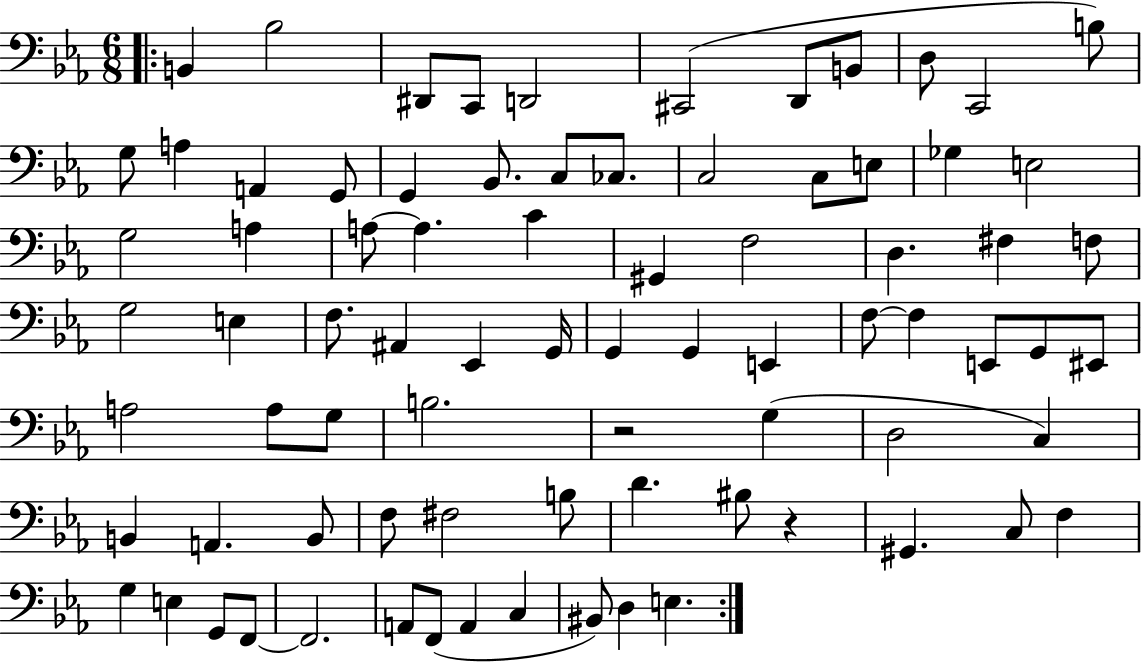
B2/q Bb3/h D#2/e C2/e D2/h C#2/h D2/e B2/e D3/e C2/h B3/e G3/e A3/q A2/q G2/e G2/q Bb2/e. C3/e Cb3/e. C3/h C3/e E3/e Gb3/q E3/h G3/h A3/q A3/e A3/q. C4/q G#2/q F3/h D3/q. F#3/q F3/e G3/h E3/q F3/e. A#2/q Eb2/q G2/s G2/q G2/q E2/q F3/e F3/q E2/e G2/e E#2/e A3/h A3/e G3/e B3/h. R/h G3/q D3/h C3/q B2/q A2/q. B2/e F3/e F#3/h B3/e D4/q. B#3/e R/q G#2/q. C3/e F3/q G3/q E3/q G2/e F2/e F2/h. A2/e F2/e A2/q C3/q B#2/e D3/q E3/q.